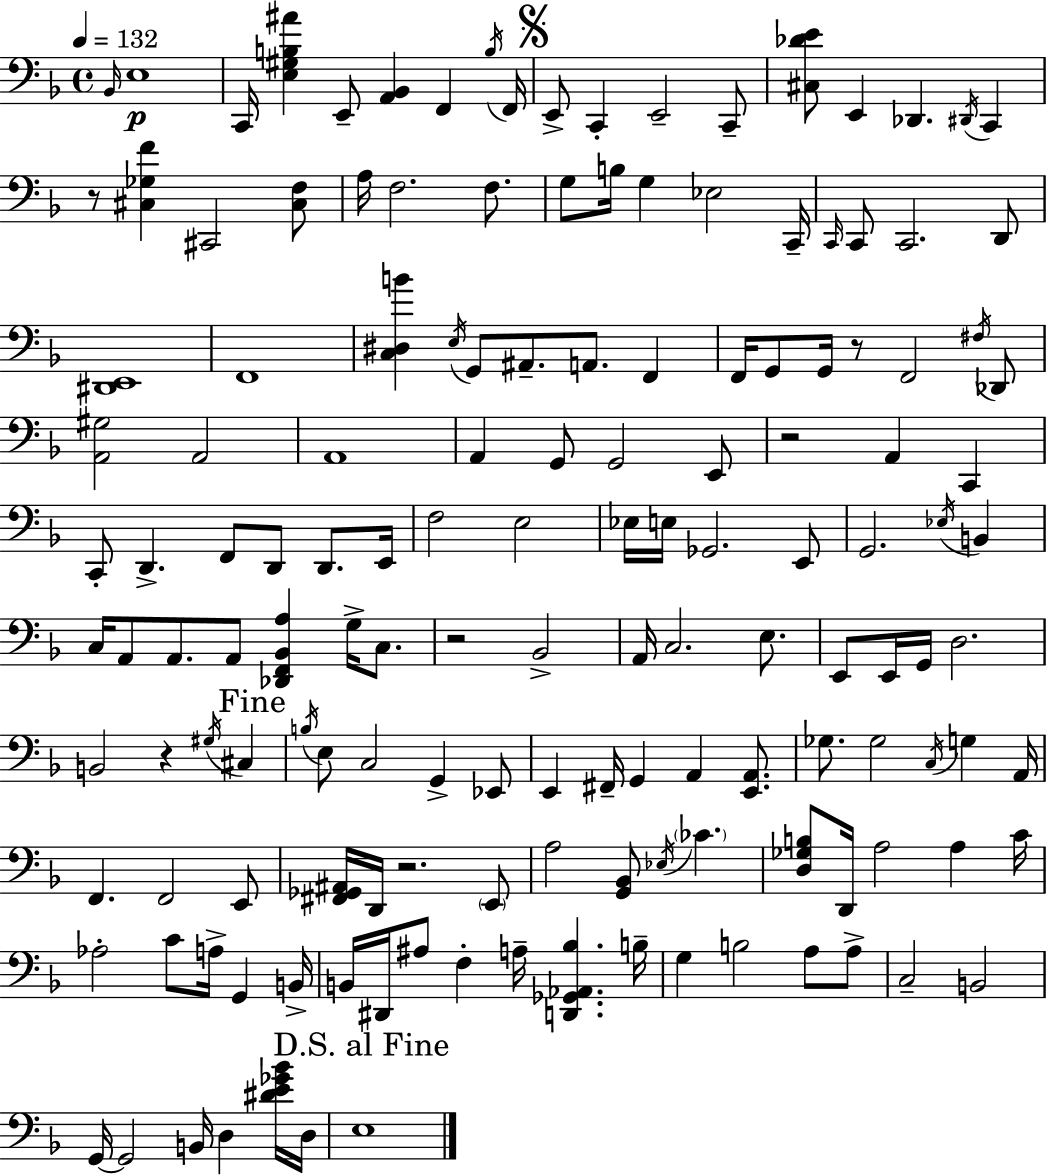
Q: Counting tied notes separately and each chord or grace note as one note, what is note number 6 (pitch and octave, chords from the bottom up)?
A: [A2,Bb2]